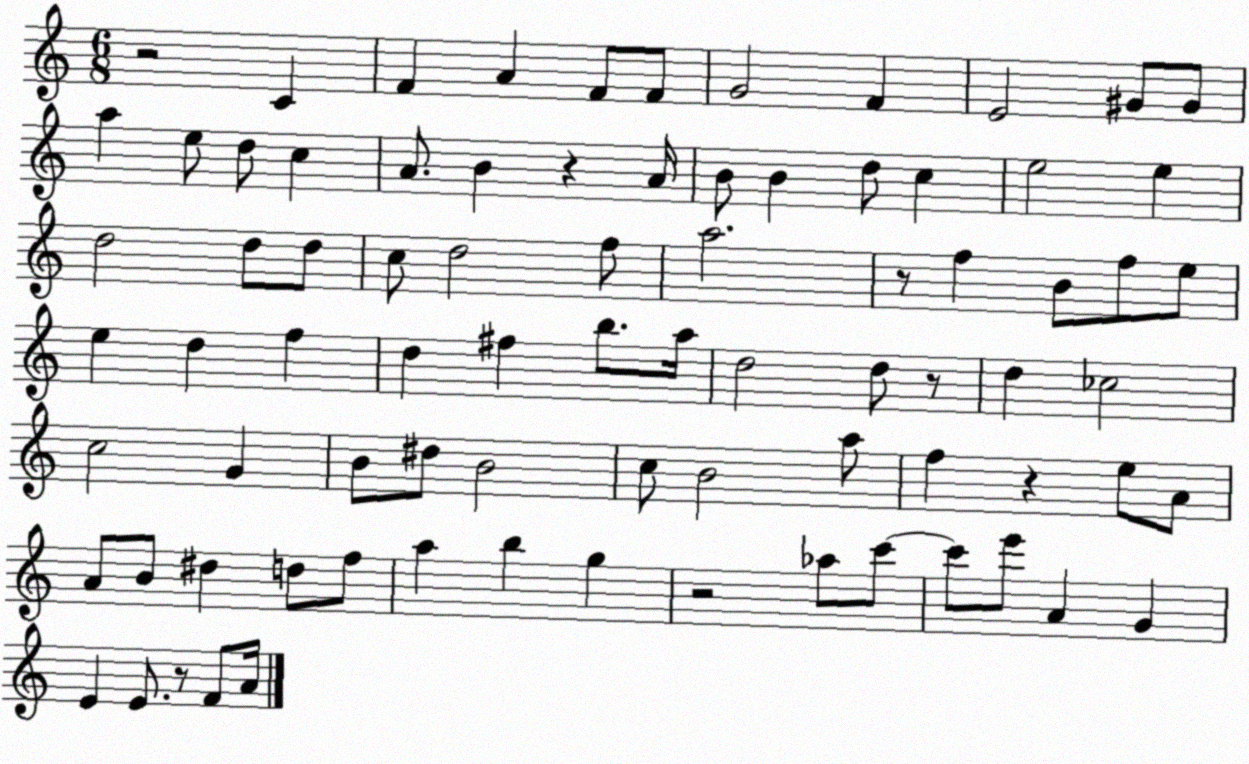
X:1
T:
M:6/8
L:1/8
K:C
z4 C2 | F2 A2 F F | G4 F2 | E4 ^G ^G |
a2 e d c2 | A3/2 B2 z2 A/2 | B B2 d c2 | e4 e2 |
d4 d d | c d4 f | a6 | z f2 B f e |
e2 d2 f2 | d2 ^f2 b3/2 a/2 | d4 d z | d2 _c4 |
c4 G2 | B ^d B4 | c B4 a | f2 z2 e A |
A B ^d2 =d f | a2 b2 g2 | z4 _a c'- | c' e' A2 G2 |
E2 E3/2 z F A/2 |]